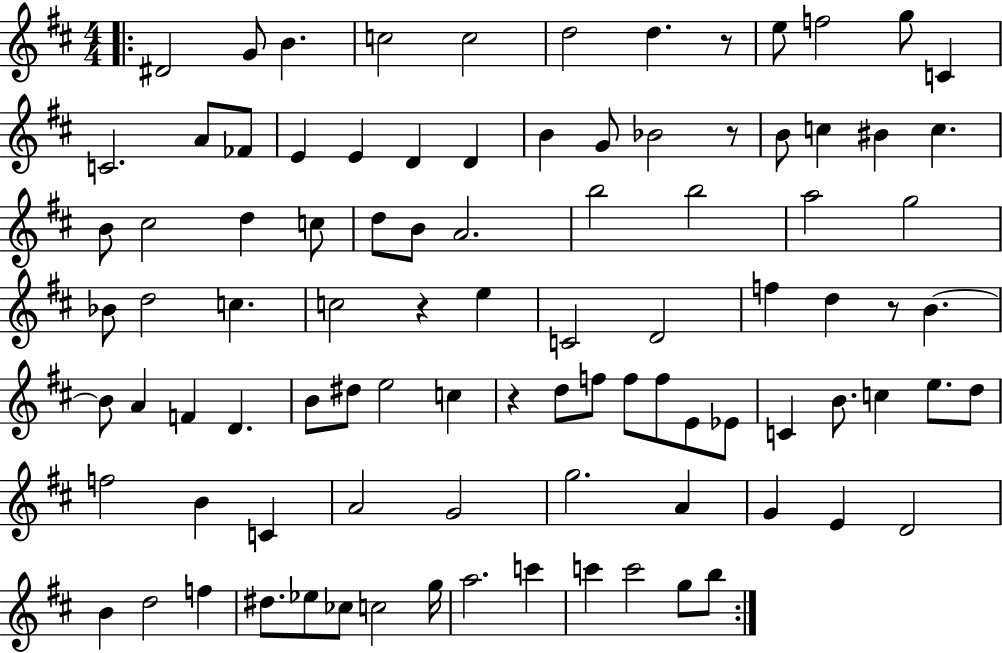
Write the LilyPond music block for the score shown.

{
  \clef treble
  \numericTimeSignature
  \time 4/4
  \key d \major
  \repeat volta 2 { \bar ".|:" dis'2 g'8 b'4. | c''2 c''2 | d''2 d''4. r8 | e''8 f''2 g''8 c'4 | \break c'2. a'8 fes'8 | e'4 e'4 d'4 d'4 | b'4 g'8 bes'2 r8 | b'8 c''4 bis'4 c''4. | \break b'8 cis''2 d''4 c''8 | d''8 b'8 a'2. | b''2 b''2 | a''2 g''2 | \break bes'8 d''2 c''4. | c''2 r4 e''4 | c'2 d'2 | f''4 d''4 r8 b'4.~ | \break b'8 a'4 f'4 d'4. | b'8 dis''8 e''2 c''4 | r4 d''8 f''8 f''8 f''8 e'8 ees'8 | c'4 b'8. c''4 e''8. d''8 | \break f''2 b'4 c'4 | a'2 g'2 | g''2. a'4 | g'4 e'4 d'2 | \break b'4 d''2 f''4 | dis''8. ees''8 ces''8 c''2 g''16 | a''2. c'''4 | c'''4 c'''2 g''8 b''8 | \break }
}